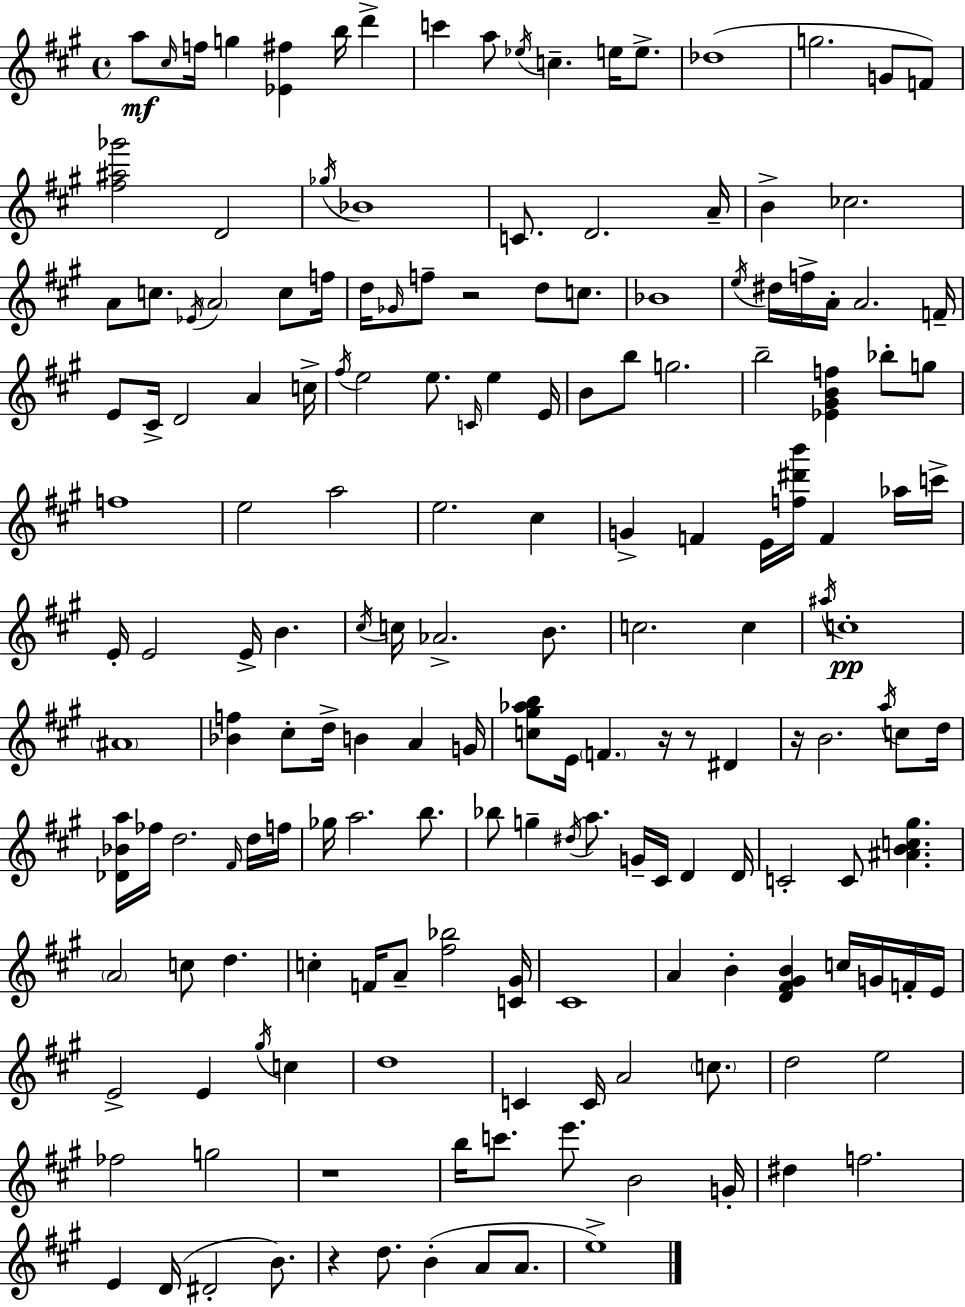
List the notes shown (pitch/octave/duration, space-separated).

A5/e {C#5/s} F5/s G5/q [Eb4,F#5]/q B5/s D6/q C6/q A5/e {Eb5/s} C5/q. E5/s E5/e. Db5/w G5/h. G4/e F4/e [F#5,A#5,Gb6]/h D4/h {Gb5/s} Bb4/w C4/e. D4/h. A4/s B4/q Cb5/h. A4/e C5/e. {Eb4/s} A4/h C5/e F5/s D5/s {Gb4/s} F5/e R/h D5/e C5/e. Bb4/w {E5/s} D#5/s F5/s A4/s A4/h. F4/s E4/e C#4/s D4/h A4/q C5/s {F#5/s} E5/h E5/e. {C4/s} E5/q E4/s B4/e B5/e G5/h. B5/h [Eb4,G#4,B4,F5]/q Bb5/e G5/e F5/w E5/h A5/h E5/h. C#5/q G4/q F4/q E4/s [F5,D#6,B6]/s F4/q Ab5/s C6/s E4/s E4/h E4/s B4/q. {C#5/s} C5/s Ab4/h. B4/e. C5/h. C5/q {A#5/s} C5/w A#4/w [Bb4,F5]/q C#5/e D5/s B4/q A4/q G4/s [C5,G#5,Ab5,B5]/e E4/s F4/q. R/s R/e D#4/q R/s B4/h. {A5/s} C5/e D5/s [Db4,Bb4,A5]/s Fb5/s D5/h. {F#4/s} D5/s F5/s Gb5/s A5/h. B5/e. Bb5/e G5/q {D#5/s} A5/e. G4/s C#4/s D4/q D4/s C4/h C4/e [A#4,B4,C5,G#5]/q. A4/h C5/e D5/q. C5/q F4/s A4/e [F#5,Bb5]/h [C4,G#4]/s C#4/w A4/q B4/q [D4,F#4,G#4,B4]/q C5/s G4/s F4/s E4/s E4/h E4/q {G#5/s} C5/q D5/w C4/q C4/s A4/h C5/e. D5/h E5/h Fb5/h G5/h R/w B5/s C6/e. E6/e. B4/h G4/s D#5/q F5/h. E4/q D4/s D#4/h B4/e. R/q D5/e. B4/q A4/e A4/e. E5/w